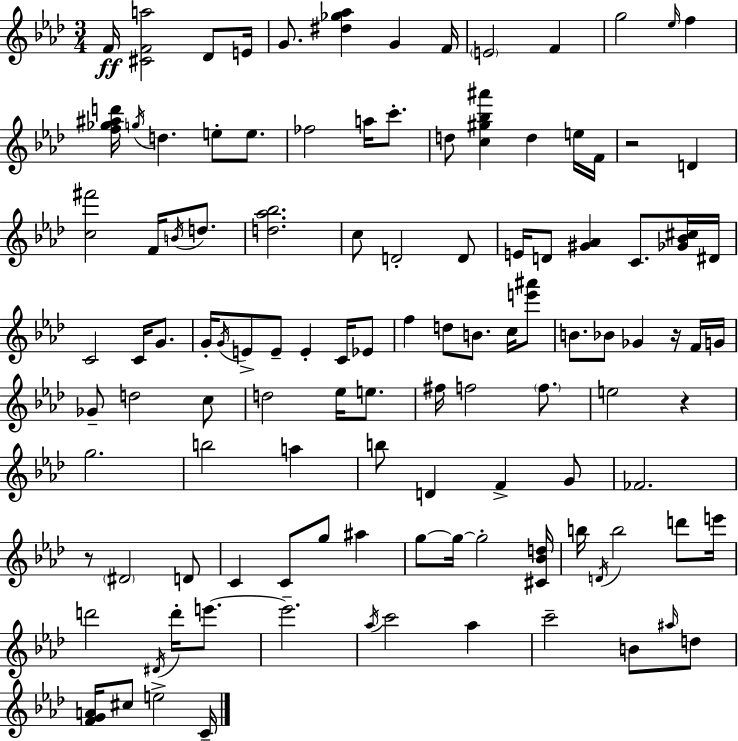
F4/s [C#4,F4,A5]/h Db4/e E4/s G4/e. [D#5,Gb5,Ab5]/q G4/q F4/s E4/h F4/q G5/h {Eb5/s} F5/q [F5,Gb5,A#5,D6]/s {G5/s} D5/q. E5/e E5/e. Fb5/h A5/s C6/e. D5/e [C5,G#5,Bb5,A#6]/q D5/q E5/s F4/s R/h D4/q [C5,F#6]/h F4/s {B4/s} D5/e. [D5,Ab5,Bb5]/h. C5/e D4/h D4/e E4/s D4/e [G#4,Ab4]/q C4/e. [Gb4,Bb4,C#5]/s D#4/s C4/h C4/s G4/e. G4/s {G4/s} E4/e E4/e E4/q C4/s Eb4/e F5/q D5/e B4/e. C5/s [E6,A#6]/e B4/e. Bb4/e Gb4/q R/s F4/s G4/s Gb4/e D5/h C5/e D5/h Eb5/s E5/e. F#5/s F5/h F5/e. E5/h R/q G5/h. B5/h A5/q B5/e D4/q F4/q G4/e Fb4/h. R/e D#4/h D4/e C4/q C4/e G5/e A#5/q G5/e G5/s G5/h [C#4,Bb4,D5]/s B5/s {D4/s} B5/h D6/e E6/s D6/h {D#4/s} D6/s E6/e. E6/h. {Ab5/s} C6/h Ab5/q C6/h B4/e {A#5/s} D5/e [F4,G4,A4]/s C#5/e E5/h C4/s